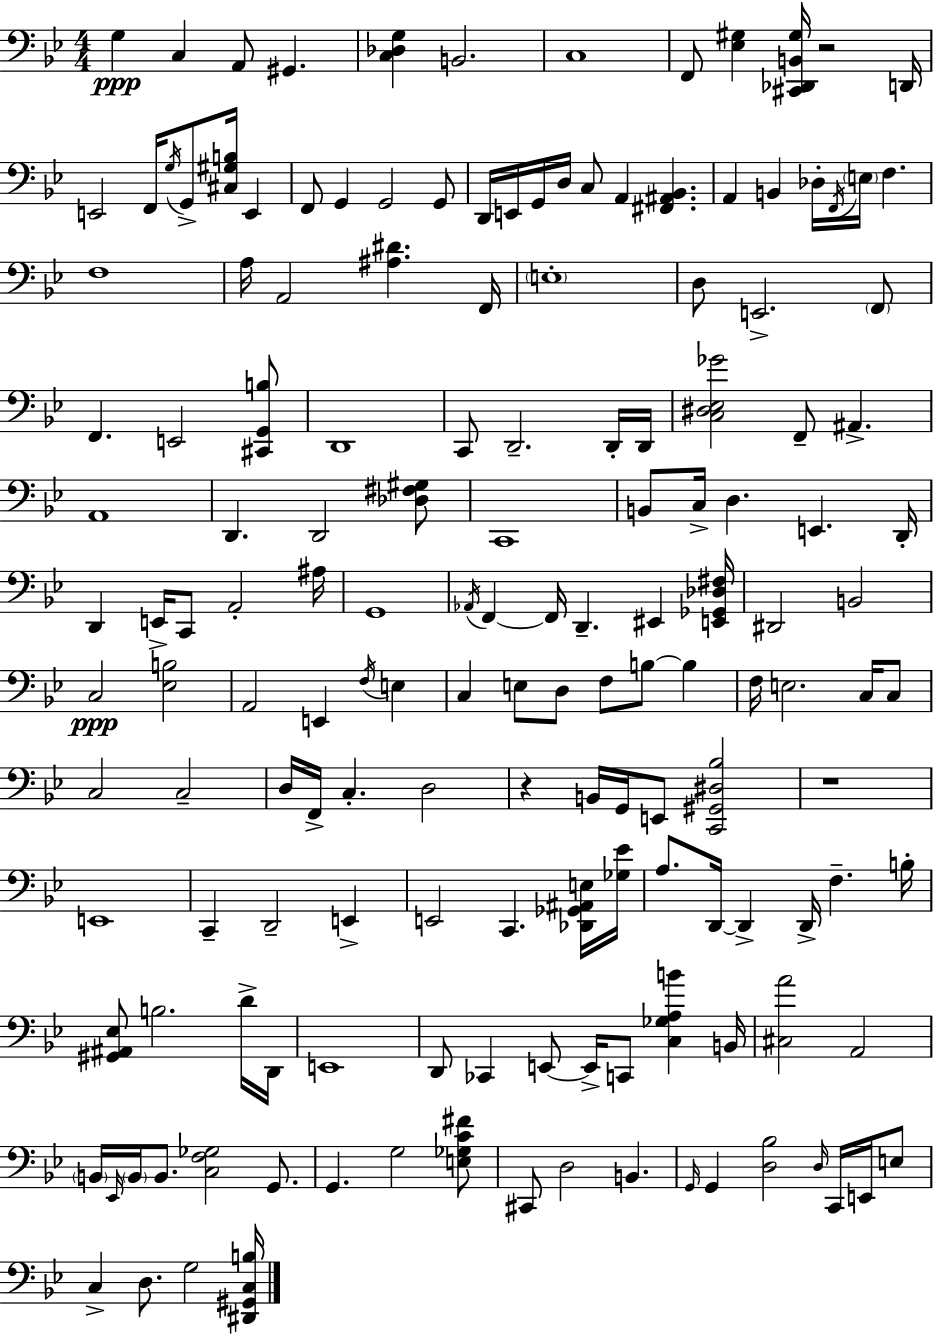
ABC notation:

X:1
T:
M:4/4
L:1/8
K:Bb clef=bass
!ppp!G,2 C,2 A,, ^G,,3 | [C,_D,G,]2 =B,,6 | C,8 | F,, [E,^G,]2 [^C,,_D,,=B,,^G,]/2 z4 =D,,/2 |
=E,,4 F,,/2 {/G,/2} !accent!G,, [^C,^G,=B,]/2 =E,,2 | F,, G,,2 G,,4 G,, | D,,/2 =E,,/2 G,,/2 D,/2 C, A,,2 [^F,,^A,,B,,]3 | A,,2 =B,,2 ._D,/2 {/F,,/2} =E,/2 F,3 |
F,8 | A,/2 A,,4 [^A,^D]3 F,,/2 | .=E,8 | D, !accent!=E,,6 F,, |
F,,3 =E,,4 [^C,,G,,=B,] | D,,8 | C,, !tenuto!D,,6 .D,,/2 D,,/2 | [C,^D,E,_G]4 !tenuto!F,, !accent!^A,,3 |
A,,8 | D,,3 D,,4 [_D,^F,^G,] | C,,8 | =B,, !accent!C,/2 D,3 =E,,3 .D,,/2 |
D,,2 !accent!=E,,/2 C,, .A,,4 ^A,/2 | G,,8 | {/_A,,/2} F,,2- F,,/2 !tenuto!D,,3 ^E,,2 [=E,,_G,,_D,^F,]/2 | ^D,,4 =B,,4 |
!ppp!C,4 [E,=B,]4 | A,,4 =E,,2 {/F,/2} =E,2 | C,2 =E, D, F, =B,- =B,2 | F,/2 =E,6 C,/2 C, |
C,4 !tenuto!C,4 | D,/2 !accent!F,,/2 .C,3 D,4 | z2 =B,,/2 G,,/2 =E,, [C,,^G,,^D,_B,]4 | z8 |
=E,,8 | !tenuto!C,,2 !tenuto!D,,4 !accent!=E,,2 | =E,,4 C,,3 [_D,,_G,,^A,,=E,]/2 [_G,_E]/2 | A,3/2 D,,/2- !accent!D,,2 !accent!D,,/2 !tenuto!F,3 .=B,/2 |
[^G,,^A,,E,] =B,6 !accent!D/2 D,,/2 | =E,,8 | D,, _C,,2 =E,,- !accent!=E,,/2 =C,, [=C,_G,A,=B]2 =B,,/2 | [^C,A]4 A,,4 |
=B,,/2 {E,,/2} =B,,/2 =B,,3/2 [C,F,_G,]4 =G,,3/2 | G,,3 G,4 [=E,_G,C^F] | ^C,, D,4 =B,,3 | {G,,/2} G,,2 [D,B,]4 {D,/2} C,,/2 =E,,/2 =E, |
!accent!C,2 D,3/2 G,4 [^D,,^G,,C,=B,]/2 |]